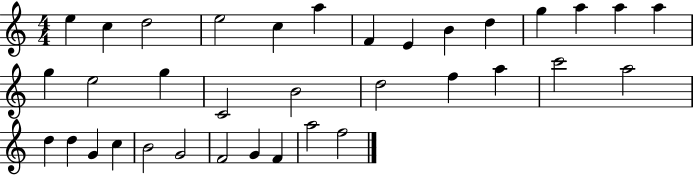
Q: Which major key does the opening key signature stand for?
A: C major